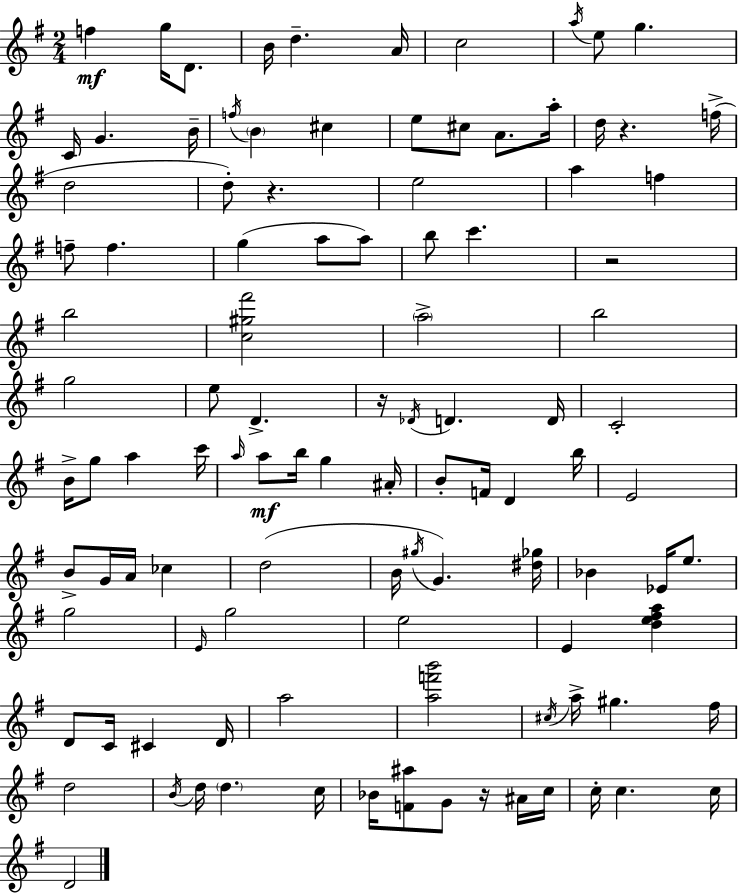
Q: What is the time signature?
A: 2/4